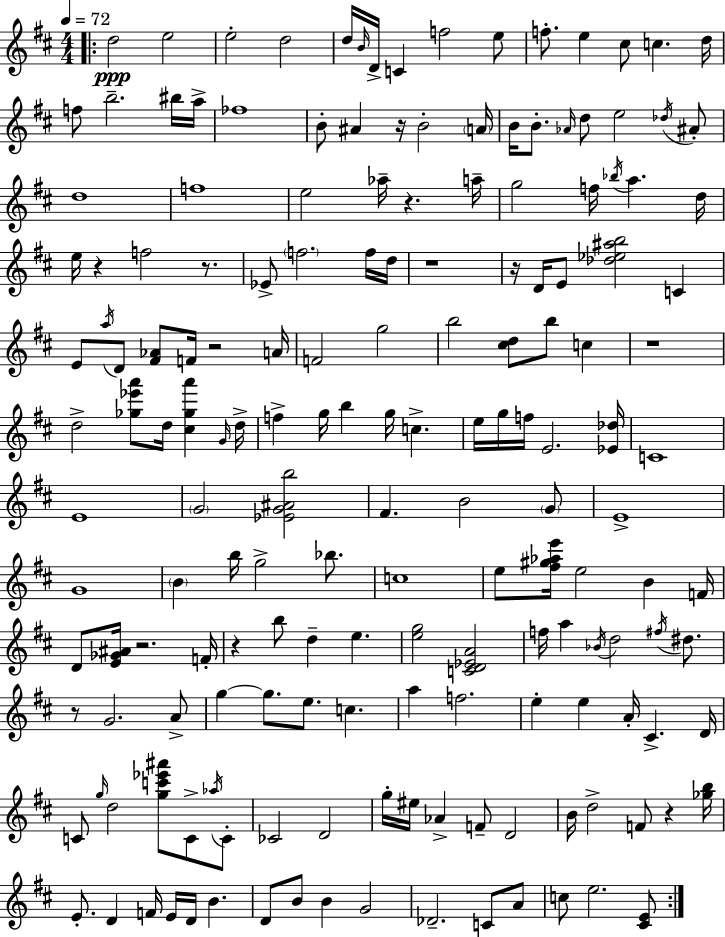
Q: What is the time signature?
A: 4/4